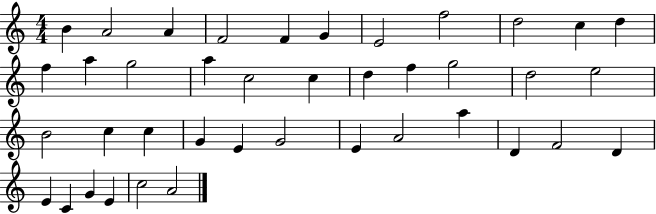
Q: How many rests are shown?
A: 0